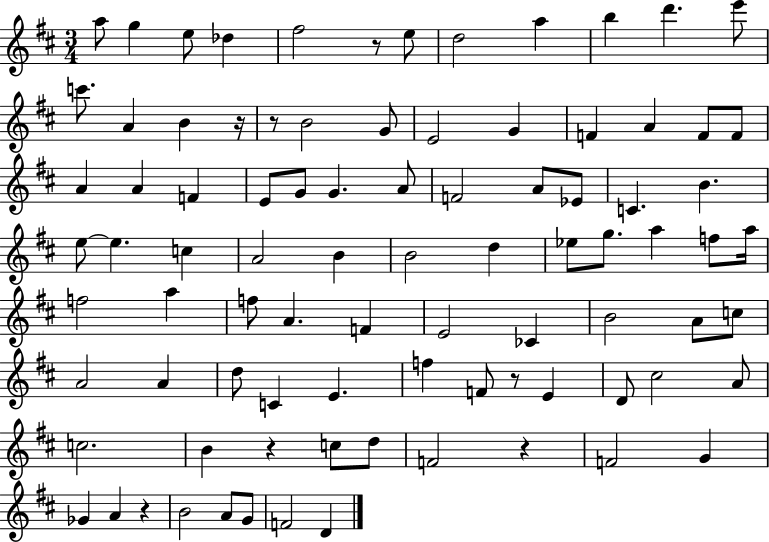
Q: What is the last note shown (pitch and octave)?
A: D4